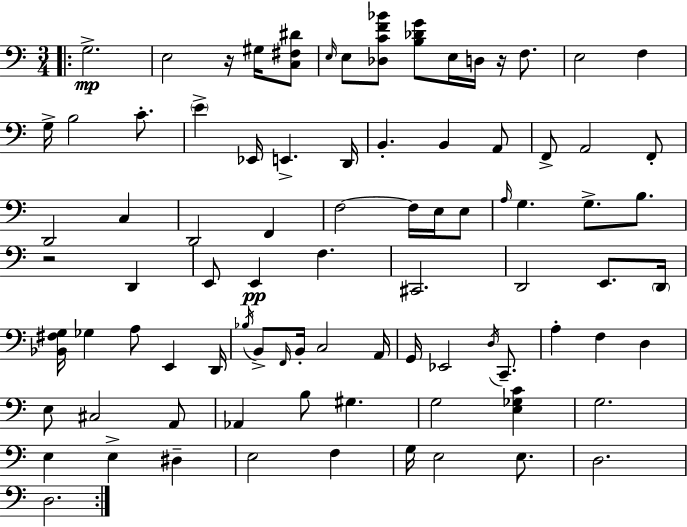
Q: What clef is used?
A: bass